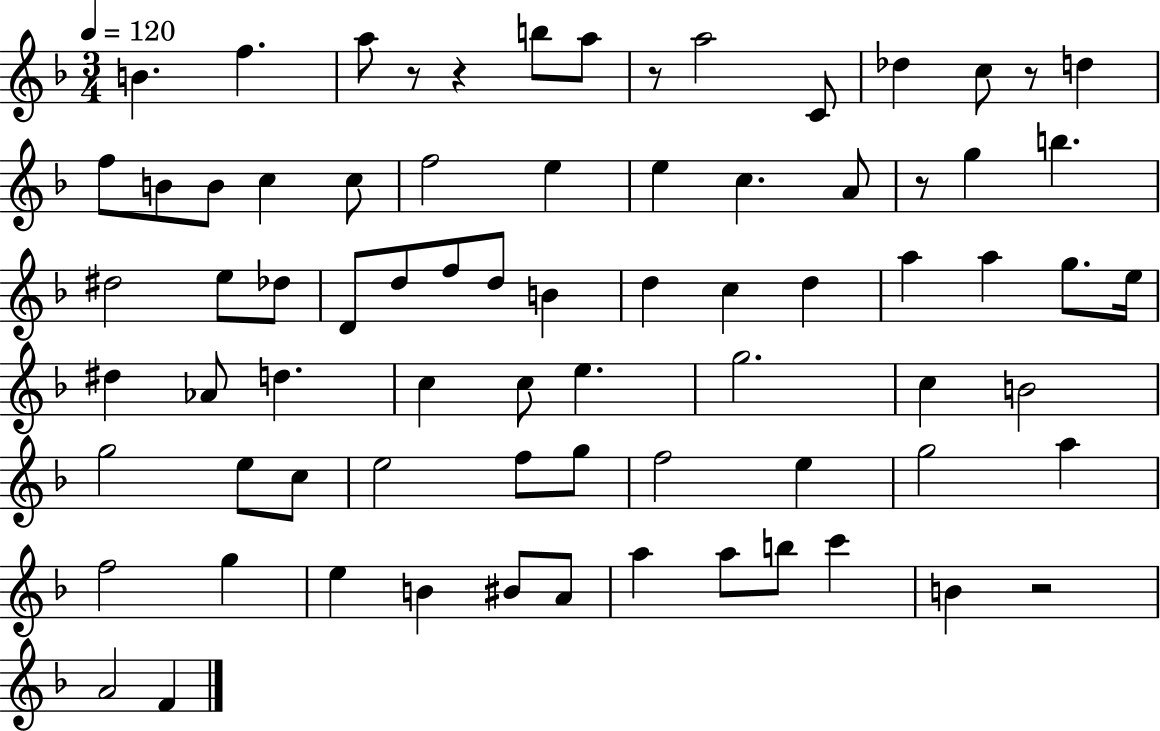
{
  \clef treble
  \numericTimeSignature
  \time 3/4
  \key f \major
  \tempo 4 = 120
  b'4. f''4. | a''8 r8 r4 b''8 a''8 | r8 a''2 c'8 | des''4 c''8 r8 d''4 | \break f''8 b'8 b'8 c''4 c''8 | f''2 e''4 | e''4 c''4. a'8 | r8 g''4 b''4. | \break dis''2 e''8 des''8 | d'8 d''8 f''8 d''8 b'4 | d''4 c''4 d''4 | a''4 a''4 g''8. e''16 | \break dis''4 aes'8 d''4. | c''4 c''8 e''4. | g''2. | c''4 b'2 | \break g''2 e''8 c''8 | e''2 f''8 g''8 | f''2 e''4 | g''2 a''4 | \break f''2 g''4 | e''4 b'4 bis'8 a'8 | a''4 a''8 b''8 c'''4 | b'4 r2 | \break a'2 f'4 | \bar "|."
}